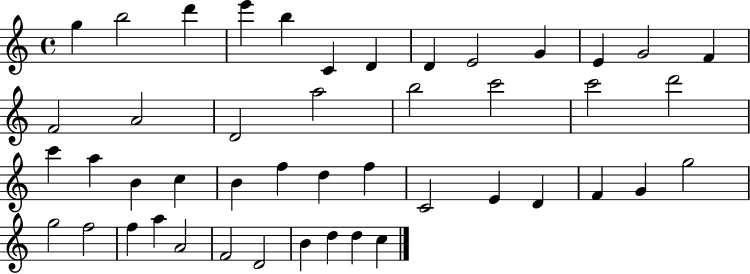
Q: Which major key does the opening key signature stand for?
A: C major